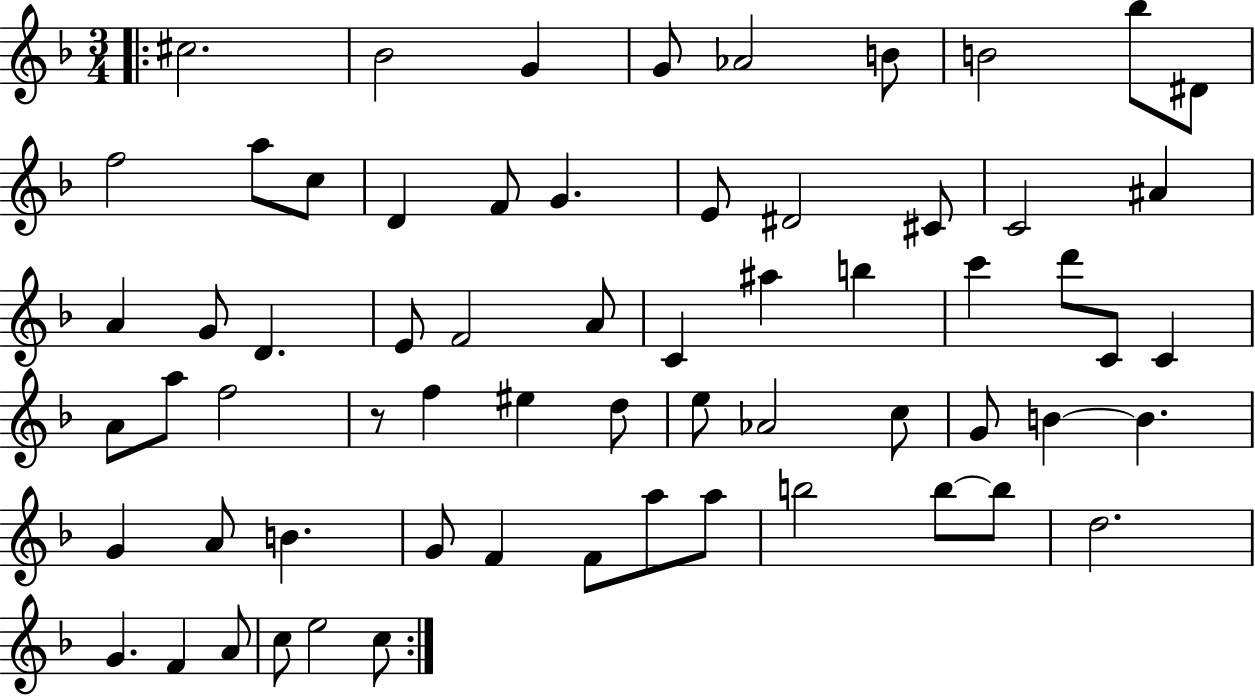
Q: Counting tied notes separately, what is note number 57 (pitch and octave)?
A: D5